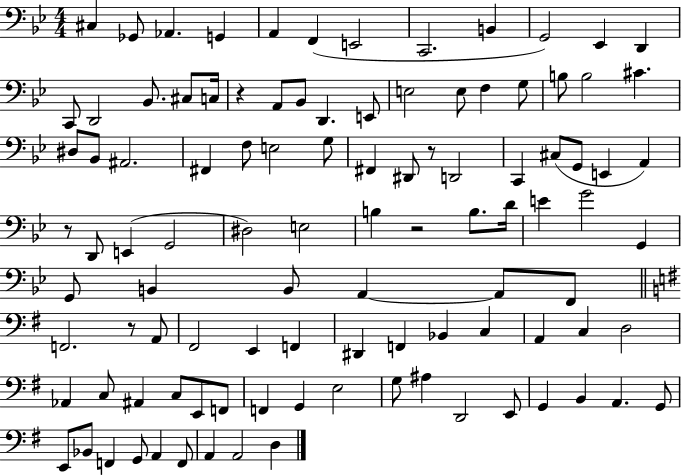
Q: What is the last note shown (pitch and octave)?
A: D3